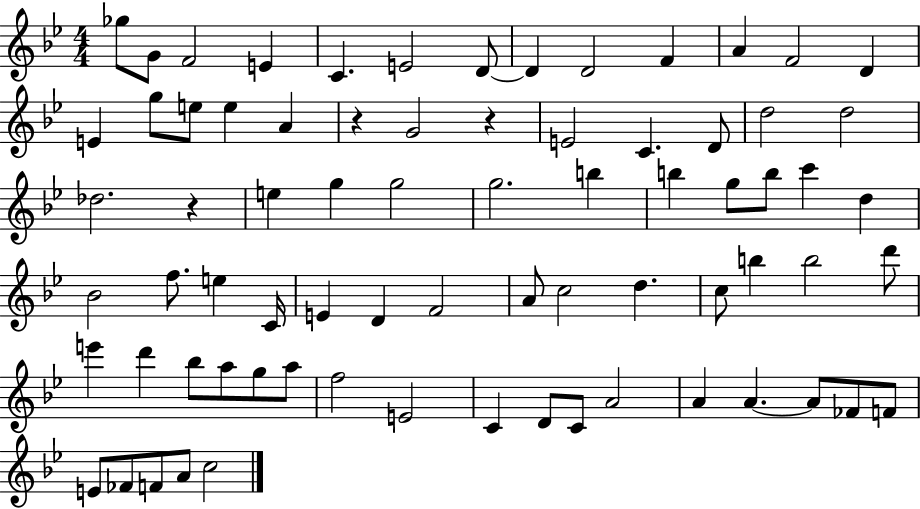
Gb5/e G4/e F4/h E4/q C4/q. E4/h D4/e D4/q D4/h F4/q A4/q F4/h D4/q E4/q G5/e E5/e E5/q A4/q R/q G4/h R/q E4/h C4/q. D4/e D5/h D5/h Db5/h. R/q E5/q G5/q G5/h G5/h. B5/q B5/q G5/e B5/e C6/q D5/q Bb4/h F5/e. E5/q C4/s E4/q D4/q F4/h A4/e C5/h D5/q. C5/e B5/q B5/h D6/e E6/q D6/q Bb5/e A5/e G5/e A5/e F5/h E4/h C4/q D4/e C4/e A4/h A4/q A4/q. A4/e Fb4/e F4/e E4/e Fb4/e F4/e A4/e C5/h